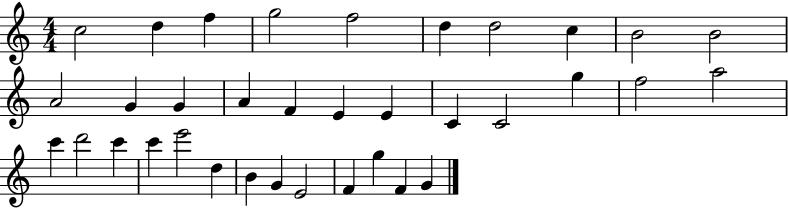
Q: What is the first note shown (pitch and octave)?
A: C5